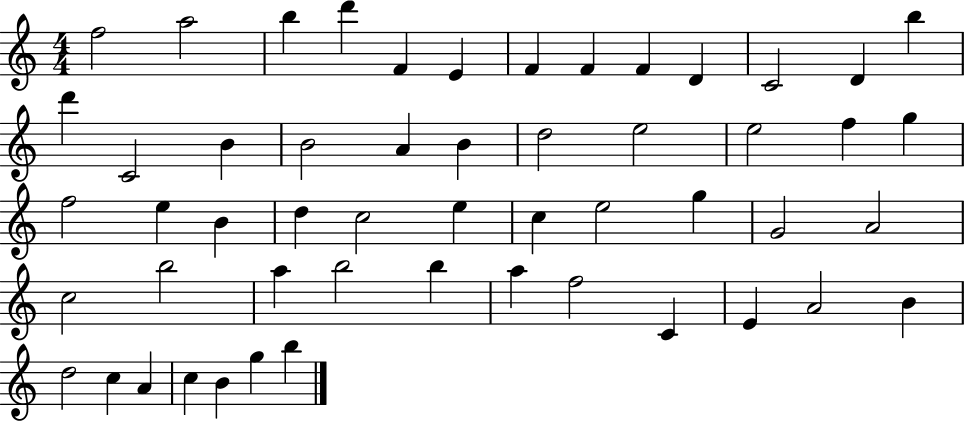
F5/h A5/h B5/q D6/q F4/q E4/q F4/q F4/q F4/q D4/q C4/h D4/q B5/q D6/q C4/h B4/q B4/h A4/q B4/q D5/h E5/h E5/h F5/q G5/q F5/h E5/q B4/q D5/q C5/h E5/q C5/q E5/h G5/q G4/h A4/h C5/h B5/h A5/q B5/h B5/q A5/q F5/h C4/q E4/q A4/h B4/q D5/h C5/q A4/q C5/q B4/q G5/q B5/q